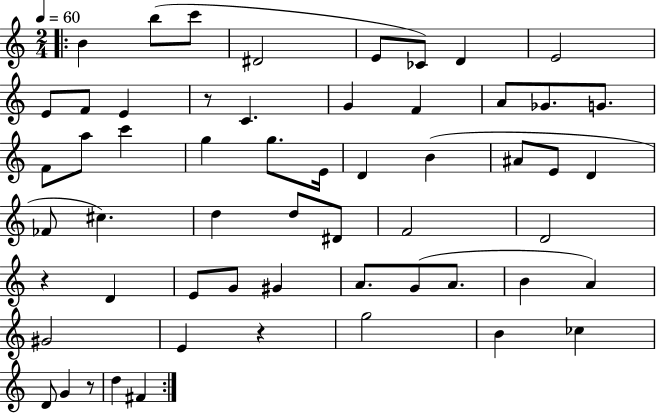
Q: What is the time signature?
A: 2/4